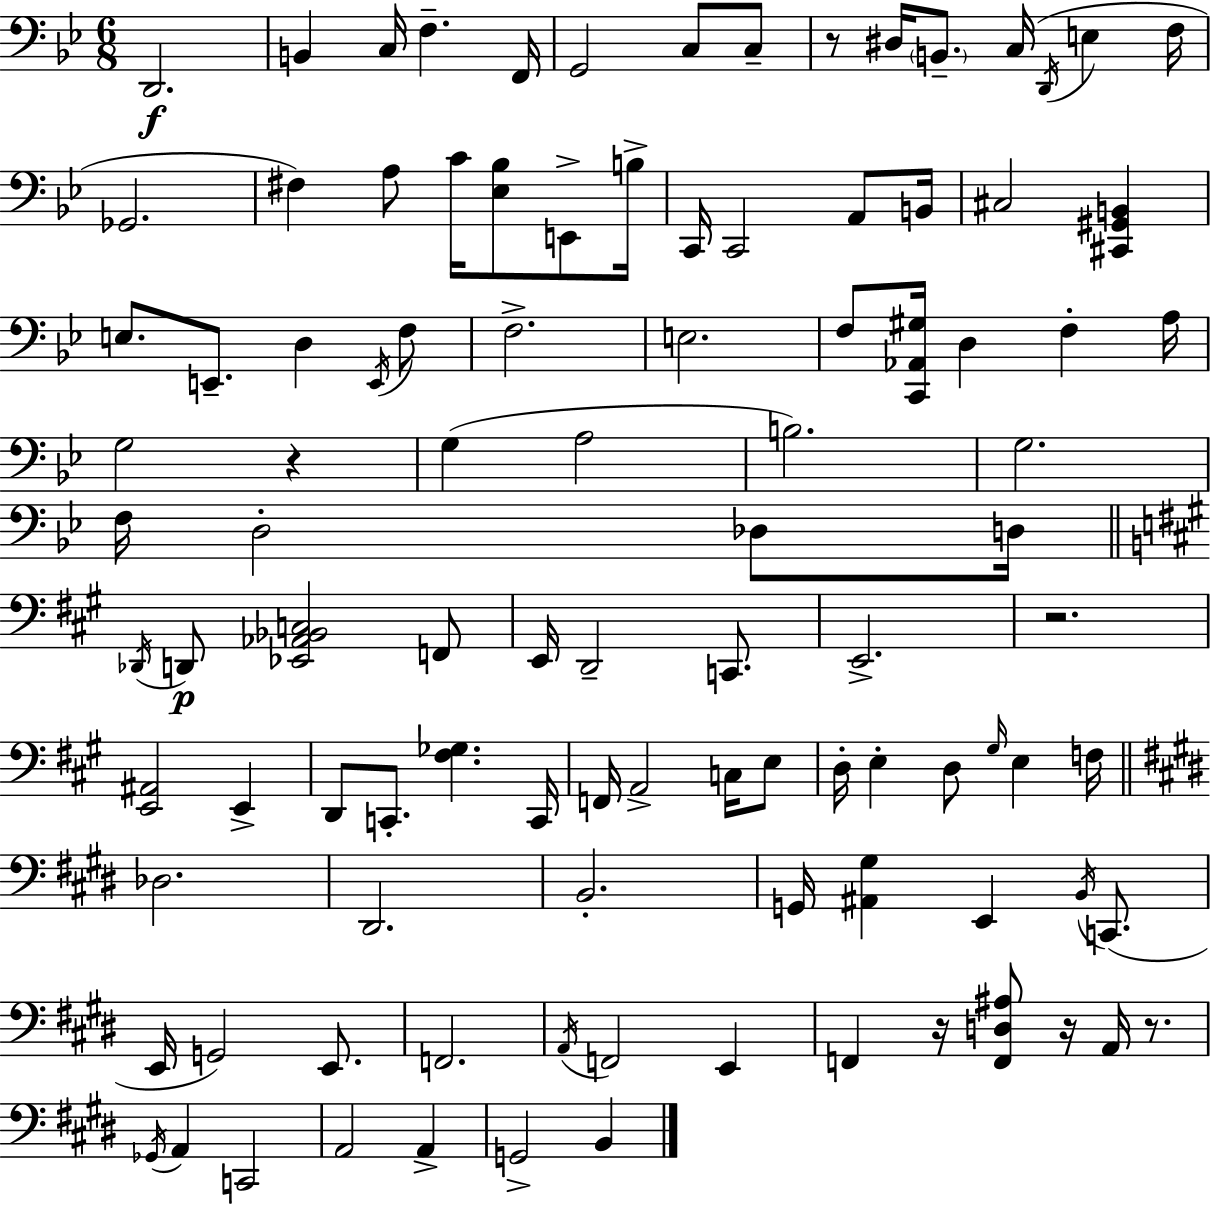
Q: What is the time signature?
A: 6/8